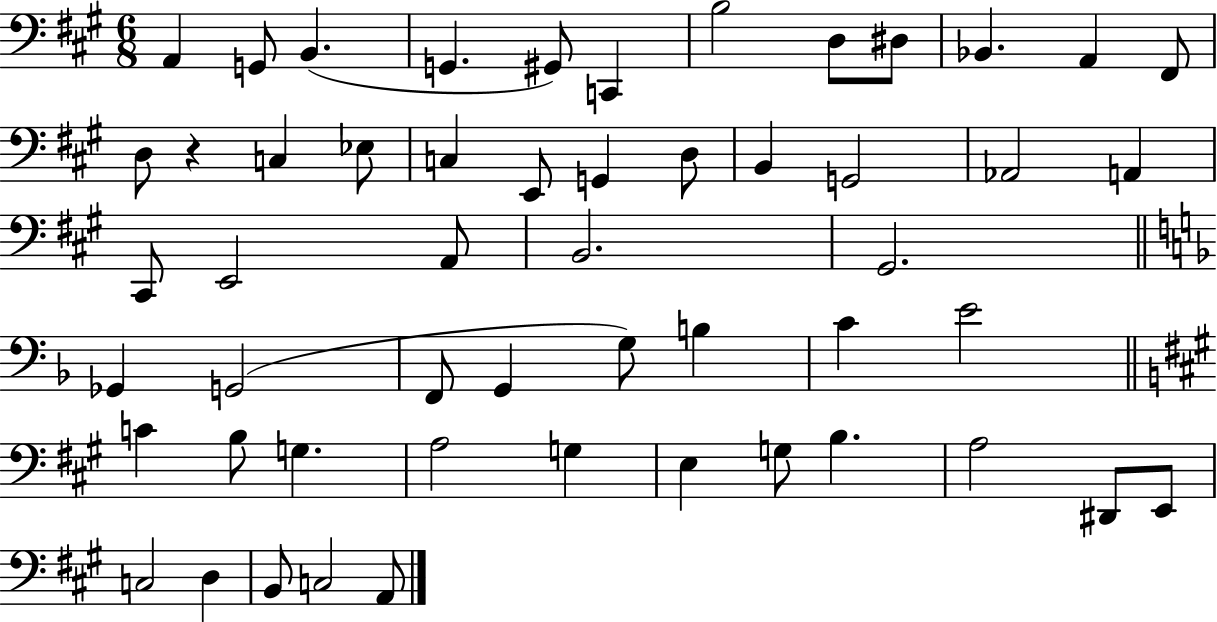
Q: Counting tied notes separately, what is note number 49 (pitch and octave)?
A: D3